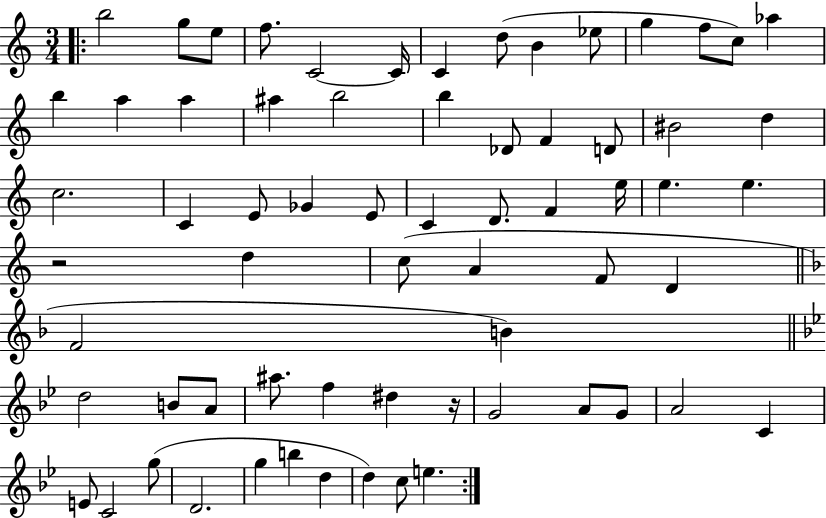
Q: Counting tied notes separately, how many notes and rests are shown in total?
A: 66